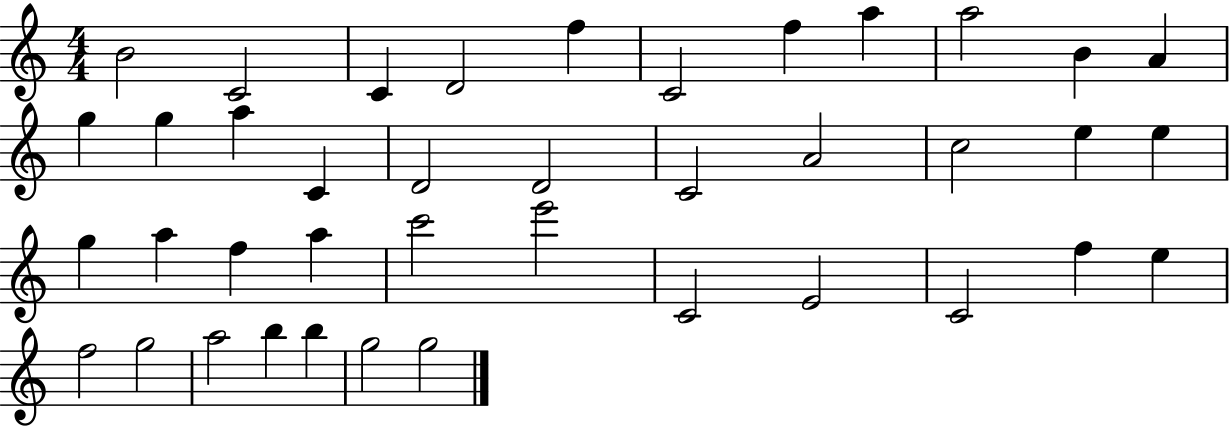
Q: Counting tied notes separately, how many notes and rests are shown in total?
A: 40